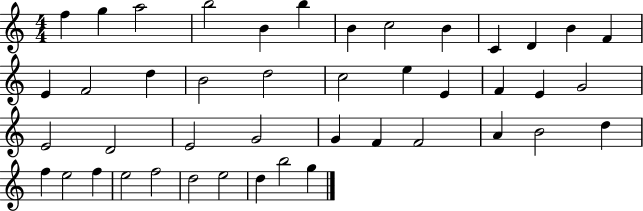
F5/q G5/q A5/h B5/h B4/q B5/q B4/q C5/h B4/q C4/q D4/q B4/q F4/q E4/q F4/h D5/q B4/h D5/h C5/h E5/q E4/q F4/q E4/q G4/h E4/h D4/h E4/h G4/h G4/q F4/q F4/h A4/q B4/h D5/q F5/q E5/h F5/q E5/h F5/h D5/h E5/h D5/q B5/h G5/q